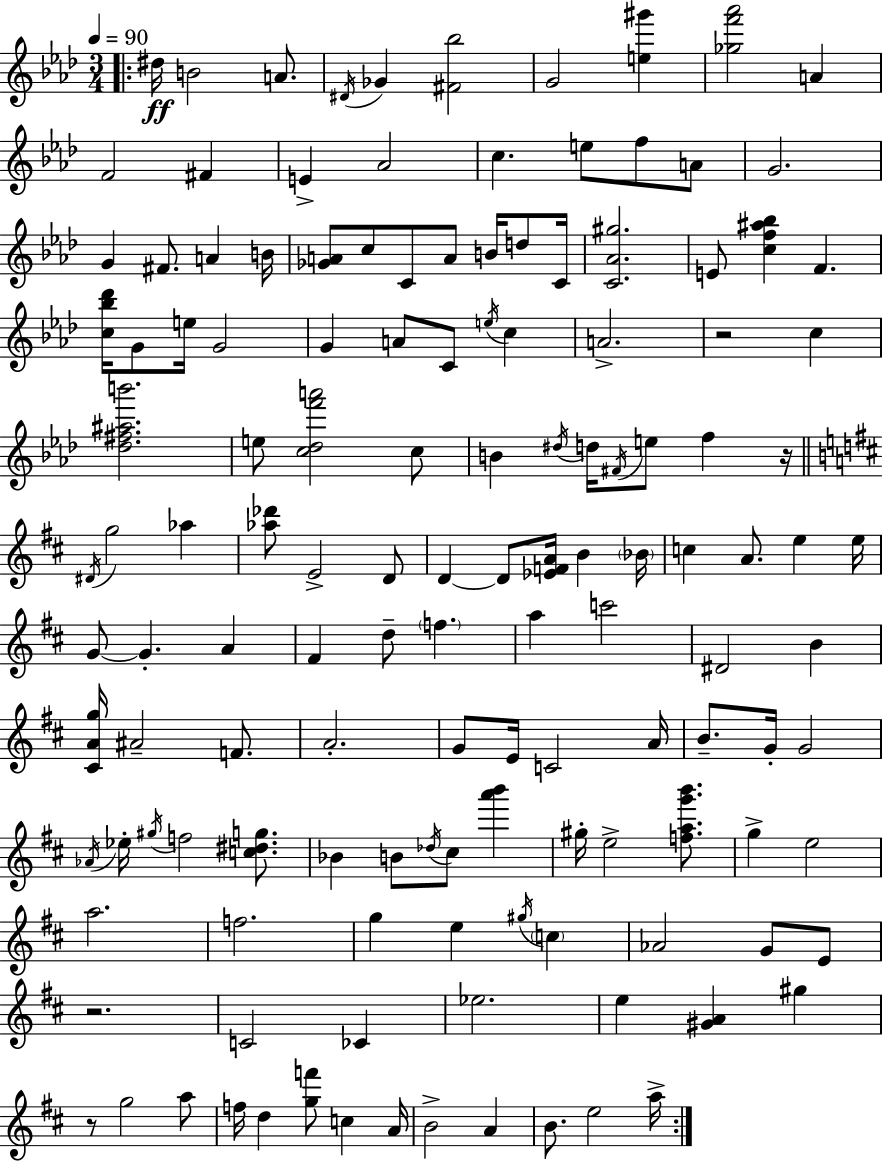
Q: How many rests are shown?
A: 4